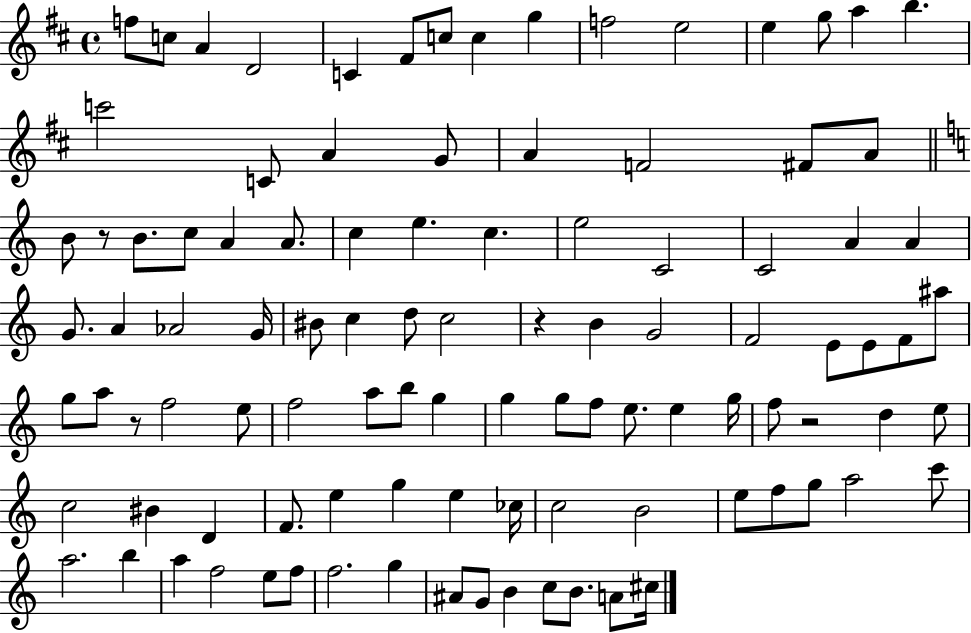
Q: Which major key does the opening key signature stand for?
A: D major